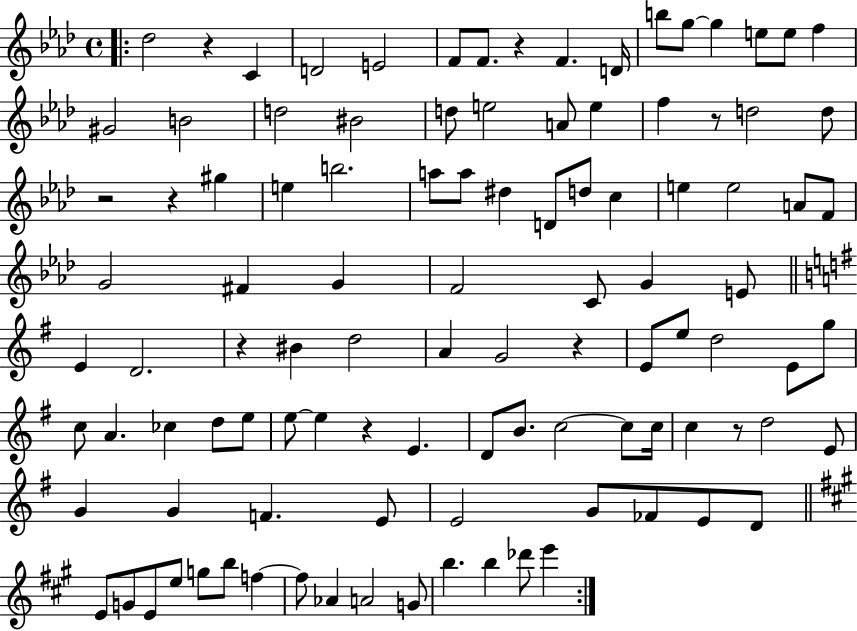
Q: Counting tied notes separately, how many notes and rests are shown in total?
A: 105